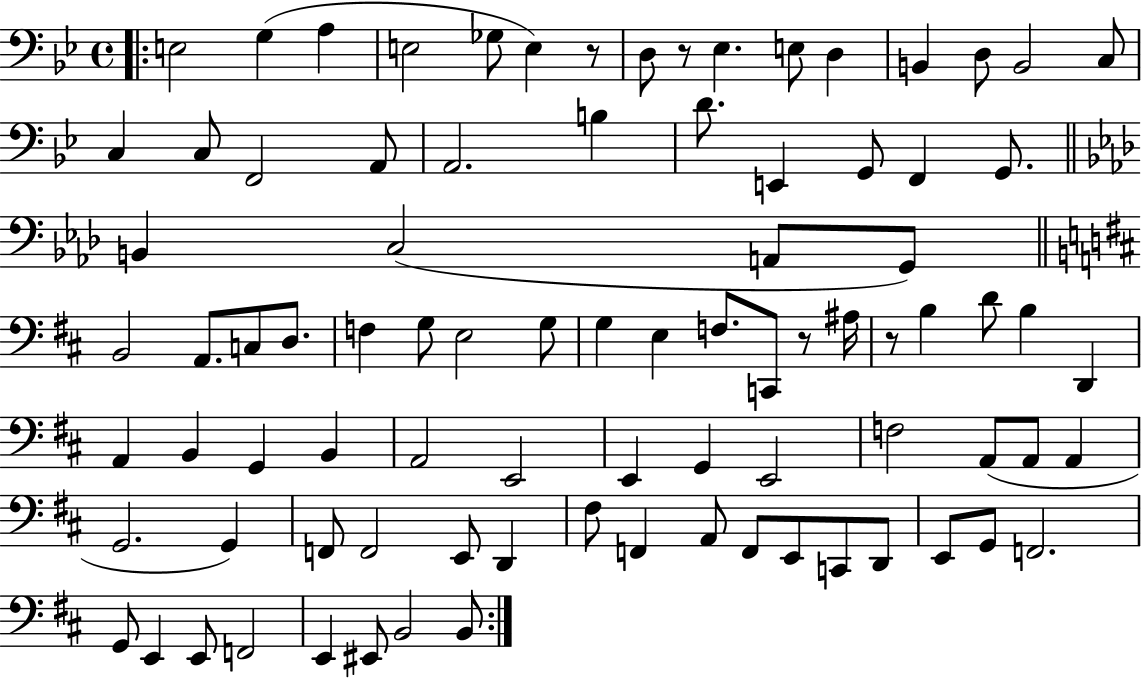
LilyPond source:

{
  \clef bass
  \time 4/4
  \defaultTimeSignature
  \key bes \major
  \repeat volta 2 { \bar ".|:" e2 g4( a4 | e2 ges8 e4) r8 | d8 r8 ees4. e8 d4 | b,4 d8 b,2 c8 | \break c4 c8 f,2 a,8 | a,2. b4 | d'8. e,4 g,8 f,4 g,8. | \bar "||" \break \key aes \major b,4 c2( a,8 g,8) | \bar "||" \break \key d \major b,2 a,8. c8 d8. | f4 g8 e2 g8 | g4 e4 f8. c,8 r8 ais16 | r8 b4 d'8 b4 d,4 | \break a,4 b,4 g,4 b,4 | a,2 e,2 | e,4 g,4 e,2 | f2 a,8( a,8 a,4 | \break g,2. g,4) | f,8 f,2 e,8 d,4 | fis8 f,4 a,8 f,8 e,8 c,8 d,8 | e,8 g,8 f,2. | \break g,8 e,4 e,8 f,2 | e,4 eis,8 b,2 b,8 | }
}